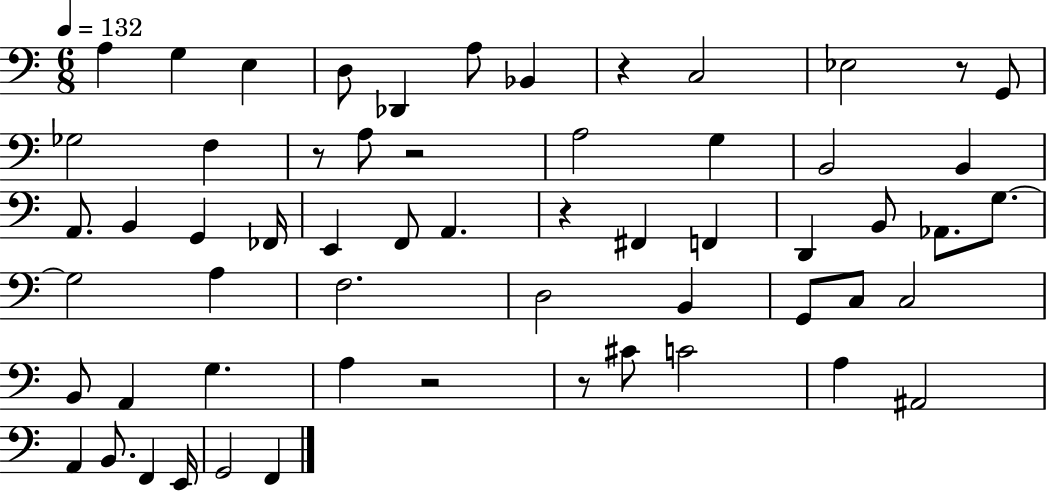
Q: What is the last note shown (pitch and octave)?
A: F2